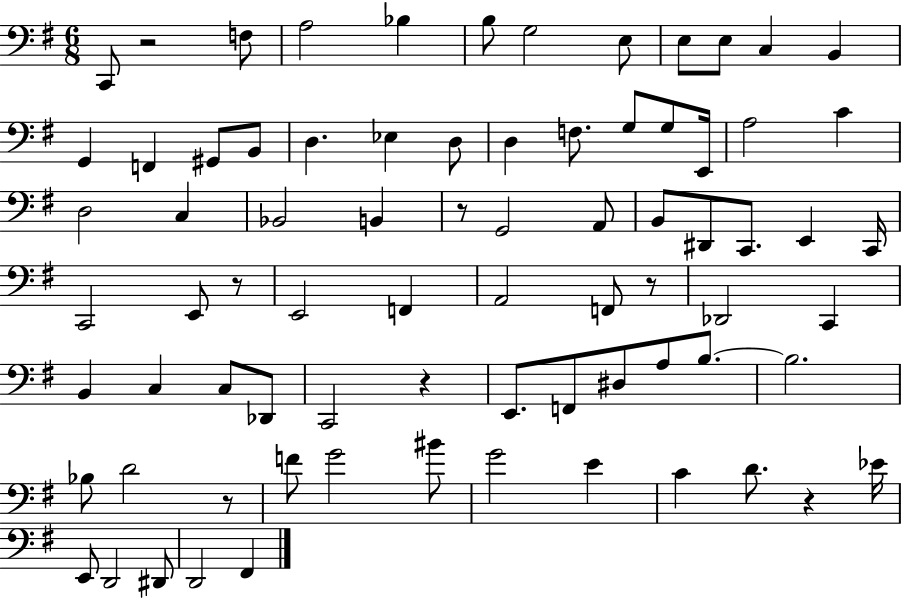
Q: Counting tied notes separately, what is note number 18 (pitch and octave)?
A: D3